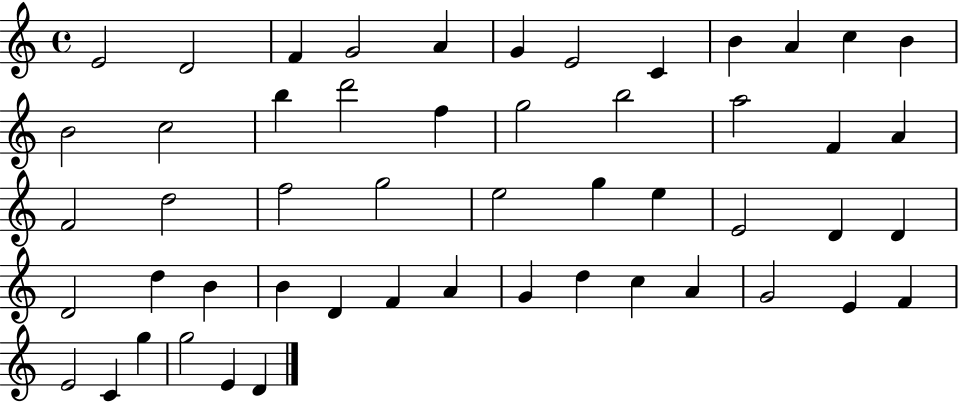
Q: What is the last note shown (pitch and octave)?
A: D4